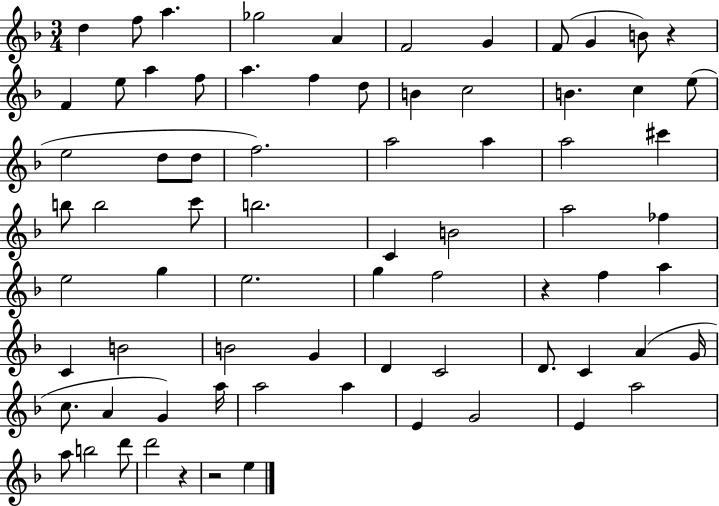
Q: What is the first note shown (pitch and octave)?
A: D5